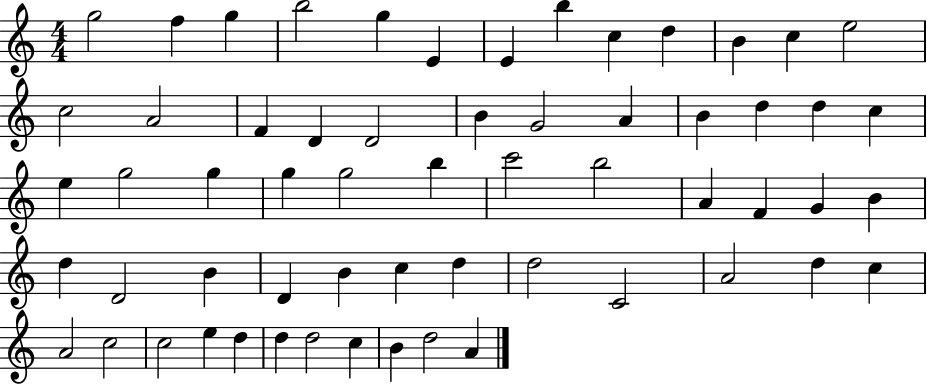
G5/h F5/q G5/q B5/h G5/q E4/q E4/q B5/q C5/q D5/q B4/q C5/q E5/h C5/h A4/h F4/q D4/q D4/h B4/q G4/h A4/q B4/q D5/q D5/q C5/q E5/q G5/h G5/q G5/q G5/h B5/q C6/h B5/h A4/q F4/q G4/q B4/q D5/q D4/h B4/q D4/q B4/q C5/q D5/q D5/h C4/h A4/h D5/q C5/q A4/h C5/h C5/h E5/q D5/q D5/q D5/h C5/q B4/q D5/h A4/q